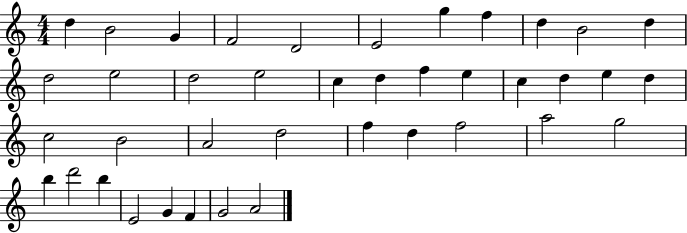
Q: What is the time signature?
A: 4/4